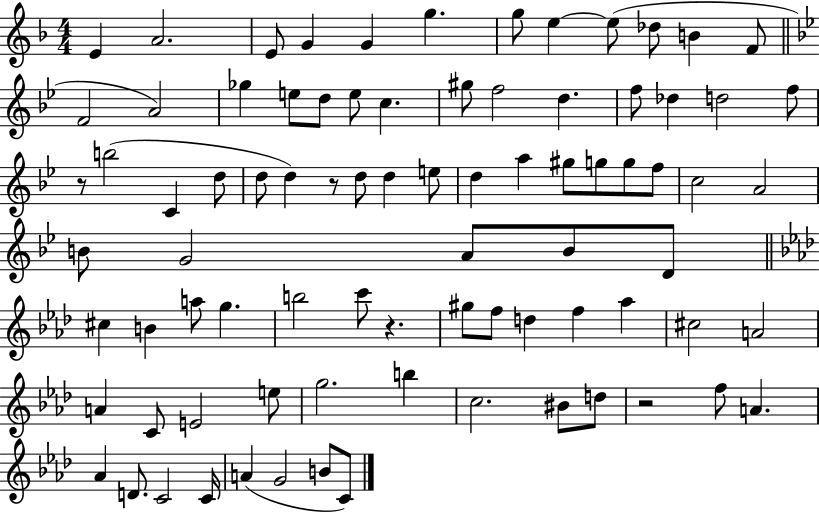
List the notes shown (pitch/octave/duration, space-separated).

E4/q A4/h. E4/e G4/q G4/q G5/q. G5/e E5/q E5/e Db5/e B4/q F4/e F4/h A4/h Gb5/q E5/e D5/e E5/e C5/q. G#5/e F5/h D5/q. F5/e Db5/q D5/h F5/e R/e B5/h C4/q D5/e D5/e D5/q R/e D5/e D5/q E5/e D5/q A5/q G#5/e G5/e G5/e F5/e C5/h A4/h B4/e G4/h A4/e B4/e D4/e C#5/q B4/q A5/e G5/q. B5/h C6/e R/q. G#5/e F5/e D5/q F5/q Ab5/q C#5/h A4/h A4/q C4/e E4/h E5/e G5/h. B5/q C5/h. B#4/e D5/e R/h F5/e A4/q. Ab4/q D4/e. C4/h C4/s A4/q G4/h B4/e C4/e